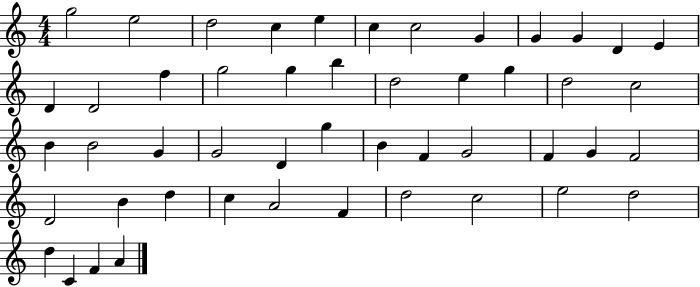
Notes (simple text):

G5/h E5/h D5/h C5/q E5/q C5/q C5/h G4/q G4/q G4/q D4/q E4/q D4/q D4/h F5/q G5/h G5/q B5/q D5/h E5/q G5/q D5/h C5/h B4/q B4/h G4/q G4/h D4/q G5/q B4/q F4/q G4/h F4/q G4/q F4/h D4/h B4/q D5/q C5/q A4/h F4/q D5/h C5/h E5/h D5/h D5/q C4/q F4/q A4/q